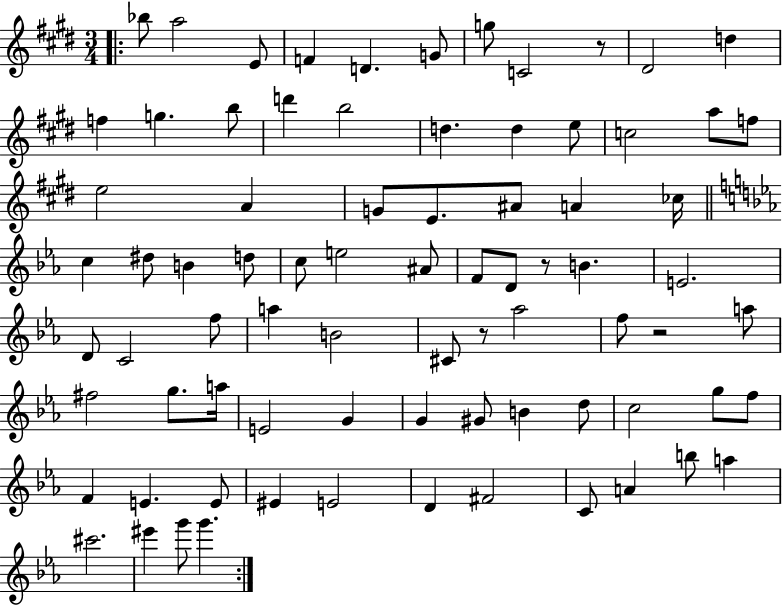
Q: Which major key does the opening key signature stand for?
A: E major